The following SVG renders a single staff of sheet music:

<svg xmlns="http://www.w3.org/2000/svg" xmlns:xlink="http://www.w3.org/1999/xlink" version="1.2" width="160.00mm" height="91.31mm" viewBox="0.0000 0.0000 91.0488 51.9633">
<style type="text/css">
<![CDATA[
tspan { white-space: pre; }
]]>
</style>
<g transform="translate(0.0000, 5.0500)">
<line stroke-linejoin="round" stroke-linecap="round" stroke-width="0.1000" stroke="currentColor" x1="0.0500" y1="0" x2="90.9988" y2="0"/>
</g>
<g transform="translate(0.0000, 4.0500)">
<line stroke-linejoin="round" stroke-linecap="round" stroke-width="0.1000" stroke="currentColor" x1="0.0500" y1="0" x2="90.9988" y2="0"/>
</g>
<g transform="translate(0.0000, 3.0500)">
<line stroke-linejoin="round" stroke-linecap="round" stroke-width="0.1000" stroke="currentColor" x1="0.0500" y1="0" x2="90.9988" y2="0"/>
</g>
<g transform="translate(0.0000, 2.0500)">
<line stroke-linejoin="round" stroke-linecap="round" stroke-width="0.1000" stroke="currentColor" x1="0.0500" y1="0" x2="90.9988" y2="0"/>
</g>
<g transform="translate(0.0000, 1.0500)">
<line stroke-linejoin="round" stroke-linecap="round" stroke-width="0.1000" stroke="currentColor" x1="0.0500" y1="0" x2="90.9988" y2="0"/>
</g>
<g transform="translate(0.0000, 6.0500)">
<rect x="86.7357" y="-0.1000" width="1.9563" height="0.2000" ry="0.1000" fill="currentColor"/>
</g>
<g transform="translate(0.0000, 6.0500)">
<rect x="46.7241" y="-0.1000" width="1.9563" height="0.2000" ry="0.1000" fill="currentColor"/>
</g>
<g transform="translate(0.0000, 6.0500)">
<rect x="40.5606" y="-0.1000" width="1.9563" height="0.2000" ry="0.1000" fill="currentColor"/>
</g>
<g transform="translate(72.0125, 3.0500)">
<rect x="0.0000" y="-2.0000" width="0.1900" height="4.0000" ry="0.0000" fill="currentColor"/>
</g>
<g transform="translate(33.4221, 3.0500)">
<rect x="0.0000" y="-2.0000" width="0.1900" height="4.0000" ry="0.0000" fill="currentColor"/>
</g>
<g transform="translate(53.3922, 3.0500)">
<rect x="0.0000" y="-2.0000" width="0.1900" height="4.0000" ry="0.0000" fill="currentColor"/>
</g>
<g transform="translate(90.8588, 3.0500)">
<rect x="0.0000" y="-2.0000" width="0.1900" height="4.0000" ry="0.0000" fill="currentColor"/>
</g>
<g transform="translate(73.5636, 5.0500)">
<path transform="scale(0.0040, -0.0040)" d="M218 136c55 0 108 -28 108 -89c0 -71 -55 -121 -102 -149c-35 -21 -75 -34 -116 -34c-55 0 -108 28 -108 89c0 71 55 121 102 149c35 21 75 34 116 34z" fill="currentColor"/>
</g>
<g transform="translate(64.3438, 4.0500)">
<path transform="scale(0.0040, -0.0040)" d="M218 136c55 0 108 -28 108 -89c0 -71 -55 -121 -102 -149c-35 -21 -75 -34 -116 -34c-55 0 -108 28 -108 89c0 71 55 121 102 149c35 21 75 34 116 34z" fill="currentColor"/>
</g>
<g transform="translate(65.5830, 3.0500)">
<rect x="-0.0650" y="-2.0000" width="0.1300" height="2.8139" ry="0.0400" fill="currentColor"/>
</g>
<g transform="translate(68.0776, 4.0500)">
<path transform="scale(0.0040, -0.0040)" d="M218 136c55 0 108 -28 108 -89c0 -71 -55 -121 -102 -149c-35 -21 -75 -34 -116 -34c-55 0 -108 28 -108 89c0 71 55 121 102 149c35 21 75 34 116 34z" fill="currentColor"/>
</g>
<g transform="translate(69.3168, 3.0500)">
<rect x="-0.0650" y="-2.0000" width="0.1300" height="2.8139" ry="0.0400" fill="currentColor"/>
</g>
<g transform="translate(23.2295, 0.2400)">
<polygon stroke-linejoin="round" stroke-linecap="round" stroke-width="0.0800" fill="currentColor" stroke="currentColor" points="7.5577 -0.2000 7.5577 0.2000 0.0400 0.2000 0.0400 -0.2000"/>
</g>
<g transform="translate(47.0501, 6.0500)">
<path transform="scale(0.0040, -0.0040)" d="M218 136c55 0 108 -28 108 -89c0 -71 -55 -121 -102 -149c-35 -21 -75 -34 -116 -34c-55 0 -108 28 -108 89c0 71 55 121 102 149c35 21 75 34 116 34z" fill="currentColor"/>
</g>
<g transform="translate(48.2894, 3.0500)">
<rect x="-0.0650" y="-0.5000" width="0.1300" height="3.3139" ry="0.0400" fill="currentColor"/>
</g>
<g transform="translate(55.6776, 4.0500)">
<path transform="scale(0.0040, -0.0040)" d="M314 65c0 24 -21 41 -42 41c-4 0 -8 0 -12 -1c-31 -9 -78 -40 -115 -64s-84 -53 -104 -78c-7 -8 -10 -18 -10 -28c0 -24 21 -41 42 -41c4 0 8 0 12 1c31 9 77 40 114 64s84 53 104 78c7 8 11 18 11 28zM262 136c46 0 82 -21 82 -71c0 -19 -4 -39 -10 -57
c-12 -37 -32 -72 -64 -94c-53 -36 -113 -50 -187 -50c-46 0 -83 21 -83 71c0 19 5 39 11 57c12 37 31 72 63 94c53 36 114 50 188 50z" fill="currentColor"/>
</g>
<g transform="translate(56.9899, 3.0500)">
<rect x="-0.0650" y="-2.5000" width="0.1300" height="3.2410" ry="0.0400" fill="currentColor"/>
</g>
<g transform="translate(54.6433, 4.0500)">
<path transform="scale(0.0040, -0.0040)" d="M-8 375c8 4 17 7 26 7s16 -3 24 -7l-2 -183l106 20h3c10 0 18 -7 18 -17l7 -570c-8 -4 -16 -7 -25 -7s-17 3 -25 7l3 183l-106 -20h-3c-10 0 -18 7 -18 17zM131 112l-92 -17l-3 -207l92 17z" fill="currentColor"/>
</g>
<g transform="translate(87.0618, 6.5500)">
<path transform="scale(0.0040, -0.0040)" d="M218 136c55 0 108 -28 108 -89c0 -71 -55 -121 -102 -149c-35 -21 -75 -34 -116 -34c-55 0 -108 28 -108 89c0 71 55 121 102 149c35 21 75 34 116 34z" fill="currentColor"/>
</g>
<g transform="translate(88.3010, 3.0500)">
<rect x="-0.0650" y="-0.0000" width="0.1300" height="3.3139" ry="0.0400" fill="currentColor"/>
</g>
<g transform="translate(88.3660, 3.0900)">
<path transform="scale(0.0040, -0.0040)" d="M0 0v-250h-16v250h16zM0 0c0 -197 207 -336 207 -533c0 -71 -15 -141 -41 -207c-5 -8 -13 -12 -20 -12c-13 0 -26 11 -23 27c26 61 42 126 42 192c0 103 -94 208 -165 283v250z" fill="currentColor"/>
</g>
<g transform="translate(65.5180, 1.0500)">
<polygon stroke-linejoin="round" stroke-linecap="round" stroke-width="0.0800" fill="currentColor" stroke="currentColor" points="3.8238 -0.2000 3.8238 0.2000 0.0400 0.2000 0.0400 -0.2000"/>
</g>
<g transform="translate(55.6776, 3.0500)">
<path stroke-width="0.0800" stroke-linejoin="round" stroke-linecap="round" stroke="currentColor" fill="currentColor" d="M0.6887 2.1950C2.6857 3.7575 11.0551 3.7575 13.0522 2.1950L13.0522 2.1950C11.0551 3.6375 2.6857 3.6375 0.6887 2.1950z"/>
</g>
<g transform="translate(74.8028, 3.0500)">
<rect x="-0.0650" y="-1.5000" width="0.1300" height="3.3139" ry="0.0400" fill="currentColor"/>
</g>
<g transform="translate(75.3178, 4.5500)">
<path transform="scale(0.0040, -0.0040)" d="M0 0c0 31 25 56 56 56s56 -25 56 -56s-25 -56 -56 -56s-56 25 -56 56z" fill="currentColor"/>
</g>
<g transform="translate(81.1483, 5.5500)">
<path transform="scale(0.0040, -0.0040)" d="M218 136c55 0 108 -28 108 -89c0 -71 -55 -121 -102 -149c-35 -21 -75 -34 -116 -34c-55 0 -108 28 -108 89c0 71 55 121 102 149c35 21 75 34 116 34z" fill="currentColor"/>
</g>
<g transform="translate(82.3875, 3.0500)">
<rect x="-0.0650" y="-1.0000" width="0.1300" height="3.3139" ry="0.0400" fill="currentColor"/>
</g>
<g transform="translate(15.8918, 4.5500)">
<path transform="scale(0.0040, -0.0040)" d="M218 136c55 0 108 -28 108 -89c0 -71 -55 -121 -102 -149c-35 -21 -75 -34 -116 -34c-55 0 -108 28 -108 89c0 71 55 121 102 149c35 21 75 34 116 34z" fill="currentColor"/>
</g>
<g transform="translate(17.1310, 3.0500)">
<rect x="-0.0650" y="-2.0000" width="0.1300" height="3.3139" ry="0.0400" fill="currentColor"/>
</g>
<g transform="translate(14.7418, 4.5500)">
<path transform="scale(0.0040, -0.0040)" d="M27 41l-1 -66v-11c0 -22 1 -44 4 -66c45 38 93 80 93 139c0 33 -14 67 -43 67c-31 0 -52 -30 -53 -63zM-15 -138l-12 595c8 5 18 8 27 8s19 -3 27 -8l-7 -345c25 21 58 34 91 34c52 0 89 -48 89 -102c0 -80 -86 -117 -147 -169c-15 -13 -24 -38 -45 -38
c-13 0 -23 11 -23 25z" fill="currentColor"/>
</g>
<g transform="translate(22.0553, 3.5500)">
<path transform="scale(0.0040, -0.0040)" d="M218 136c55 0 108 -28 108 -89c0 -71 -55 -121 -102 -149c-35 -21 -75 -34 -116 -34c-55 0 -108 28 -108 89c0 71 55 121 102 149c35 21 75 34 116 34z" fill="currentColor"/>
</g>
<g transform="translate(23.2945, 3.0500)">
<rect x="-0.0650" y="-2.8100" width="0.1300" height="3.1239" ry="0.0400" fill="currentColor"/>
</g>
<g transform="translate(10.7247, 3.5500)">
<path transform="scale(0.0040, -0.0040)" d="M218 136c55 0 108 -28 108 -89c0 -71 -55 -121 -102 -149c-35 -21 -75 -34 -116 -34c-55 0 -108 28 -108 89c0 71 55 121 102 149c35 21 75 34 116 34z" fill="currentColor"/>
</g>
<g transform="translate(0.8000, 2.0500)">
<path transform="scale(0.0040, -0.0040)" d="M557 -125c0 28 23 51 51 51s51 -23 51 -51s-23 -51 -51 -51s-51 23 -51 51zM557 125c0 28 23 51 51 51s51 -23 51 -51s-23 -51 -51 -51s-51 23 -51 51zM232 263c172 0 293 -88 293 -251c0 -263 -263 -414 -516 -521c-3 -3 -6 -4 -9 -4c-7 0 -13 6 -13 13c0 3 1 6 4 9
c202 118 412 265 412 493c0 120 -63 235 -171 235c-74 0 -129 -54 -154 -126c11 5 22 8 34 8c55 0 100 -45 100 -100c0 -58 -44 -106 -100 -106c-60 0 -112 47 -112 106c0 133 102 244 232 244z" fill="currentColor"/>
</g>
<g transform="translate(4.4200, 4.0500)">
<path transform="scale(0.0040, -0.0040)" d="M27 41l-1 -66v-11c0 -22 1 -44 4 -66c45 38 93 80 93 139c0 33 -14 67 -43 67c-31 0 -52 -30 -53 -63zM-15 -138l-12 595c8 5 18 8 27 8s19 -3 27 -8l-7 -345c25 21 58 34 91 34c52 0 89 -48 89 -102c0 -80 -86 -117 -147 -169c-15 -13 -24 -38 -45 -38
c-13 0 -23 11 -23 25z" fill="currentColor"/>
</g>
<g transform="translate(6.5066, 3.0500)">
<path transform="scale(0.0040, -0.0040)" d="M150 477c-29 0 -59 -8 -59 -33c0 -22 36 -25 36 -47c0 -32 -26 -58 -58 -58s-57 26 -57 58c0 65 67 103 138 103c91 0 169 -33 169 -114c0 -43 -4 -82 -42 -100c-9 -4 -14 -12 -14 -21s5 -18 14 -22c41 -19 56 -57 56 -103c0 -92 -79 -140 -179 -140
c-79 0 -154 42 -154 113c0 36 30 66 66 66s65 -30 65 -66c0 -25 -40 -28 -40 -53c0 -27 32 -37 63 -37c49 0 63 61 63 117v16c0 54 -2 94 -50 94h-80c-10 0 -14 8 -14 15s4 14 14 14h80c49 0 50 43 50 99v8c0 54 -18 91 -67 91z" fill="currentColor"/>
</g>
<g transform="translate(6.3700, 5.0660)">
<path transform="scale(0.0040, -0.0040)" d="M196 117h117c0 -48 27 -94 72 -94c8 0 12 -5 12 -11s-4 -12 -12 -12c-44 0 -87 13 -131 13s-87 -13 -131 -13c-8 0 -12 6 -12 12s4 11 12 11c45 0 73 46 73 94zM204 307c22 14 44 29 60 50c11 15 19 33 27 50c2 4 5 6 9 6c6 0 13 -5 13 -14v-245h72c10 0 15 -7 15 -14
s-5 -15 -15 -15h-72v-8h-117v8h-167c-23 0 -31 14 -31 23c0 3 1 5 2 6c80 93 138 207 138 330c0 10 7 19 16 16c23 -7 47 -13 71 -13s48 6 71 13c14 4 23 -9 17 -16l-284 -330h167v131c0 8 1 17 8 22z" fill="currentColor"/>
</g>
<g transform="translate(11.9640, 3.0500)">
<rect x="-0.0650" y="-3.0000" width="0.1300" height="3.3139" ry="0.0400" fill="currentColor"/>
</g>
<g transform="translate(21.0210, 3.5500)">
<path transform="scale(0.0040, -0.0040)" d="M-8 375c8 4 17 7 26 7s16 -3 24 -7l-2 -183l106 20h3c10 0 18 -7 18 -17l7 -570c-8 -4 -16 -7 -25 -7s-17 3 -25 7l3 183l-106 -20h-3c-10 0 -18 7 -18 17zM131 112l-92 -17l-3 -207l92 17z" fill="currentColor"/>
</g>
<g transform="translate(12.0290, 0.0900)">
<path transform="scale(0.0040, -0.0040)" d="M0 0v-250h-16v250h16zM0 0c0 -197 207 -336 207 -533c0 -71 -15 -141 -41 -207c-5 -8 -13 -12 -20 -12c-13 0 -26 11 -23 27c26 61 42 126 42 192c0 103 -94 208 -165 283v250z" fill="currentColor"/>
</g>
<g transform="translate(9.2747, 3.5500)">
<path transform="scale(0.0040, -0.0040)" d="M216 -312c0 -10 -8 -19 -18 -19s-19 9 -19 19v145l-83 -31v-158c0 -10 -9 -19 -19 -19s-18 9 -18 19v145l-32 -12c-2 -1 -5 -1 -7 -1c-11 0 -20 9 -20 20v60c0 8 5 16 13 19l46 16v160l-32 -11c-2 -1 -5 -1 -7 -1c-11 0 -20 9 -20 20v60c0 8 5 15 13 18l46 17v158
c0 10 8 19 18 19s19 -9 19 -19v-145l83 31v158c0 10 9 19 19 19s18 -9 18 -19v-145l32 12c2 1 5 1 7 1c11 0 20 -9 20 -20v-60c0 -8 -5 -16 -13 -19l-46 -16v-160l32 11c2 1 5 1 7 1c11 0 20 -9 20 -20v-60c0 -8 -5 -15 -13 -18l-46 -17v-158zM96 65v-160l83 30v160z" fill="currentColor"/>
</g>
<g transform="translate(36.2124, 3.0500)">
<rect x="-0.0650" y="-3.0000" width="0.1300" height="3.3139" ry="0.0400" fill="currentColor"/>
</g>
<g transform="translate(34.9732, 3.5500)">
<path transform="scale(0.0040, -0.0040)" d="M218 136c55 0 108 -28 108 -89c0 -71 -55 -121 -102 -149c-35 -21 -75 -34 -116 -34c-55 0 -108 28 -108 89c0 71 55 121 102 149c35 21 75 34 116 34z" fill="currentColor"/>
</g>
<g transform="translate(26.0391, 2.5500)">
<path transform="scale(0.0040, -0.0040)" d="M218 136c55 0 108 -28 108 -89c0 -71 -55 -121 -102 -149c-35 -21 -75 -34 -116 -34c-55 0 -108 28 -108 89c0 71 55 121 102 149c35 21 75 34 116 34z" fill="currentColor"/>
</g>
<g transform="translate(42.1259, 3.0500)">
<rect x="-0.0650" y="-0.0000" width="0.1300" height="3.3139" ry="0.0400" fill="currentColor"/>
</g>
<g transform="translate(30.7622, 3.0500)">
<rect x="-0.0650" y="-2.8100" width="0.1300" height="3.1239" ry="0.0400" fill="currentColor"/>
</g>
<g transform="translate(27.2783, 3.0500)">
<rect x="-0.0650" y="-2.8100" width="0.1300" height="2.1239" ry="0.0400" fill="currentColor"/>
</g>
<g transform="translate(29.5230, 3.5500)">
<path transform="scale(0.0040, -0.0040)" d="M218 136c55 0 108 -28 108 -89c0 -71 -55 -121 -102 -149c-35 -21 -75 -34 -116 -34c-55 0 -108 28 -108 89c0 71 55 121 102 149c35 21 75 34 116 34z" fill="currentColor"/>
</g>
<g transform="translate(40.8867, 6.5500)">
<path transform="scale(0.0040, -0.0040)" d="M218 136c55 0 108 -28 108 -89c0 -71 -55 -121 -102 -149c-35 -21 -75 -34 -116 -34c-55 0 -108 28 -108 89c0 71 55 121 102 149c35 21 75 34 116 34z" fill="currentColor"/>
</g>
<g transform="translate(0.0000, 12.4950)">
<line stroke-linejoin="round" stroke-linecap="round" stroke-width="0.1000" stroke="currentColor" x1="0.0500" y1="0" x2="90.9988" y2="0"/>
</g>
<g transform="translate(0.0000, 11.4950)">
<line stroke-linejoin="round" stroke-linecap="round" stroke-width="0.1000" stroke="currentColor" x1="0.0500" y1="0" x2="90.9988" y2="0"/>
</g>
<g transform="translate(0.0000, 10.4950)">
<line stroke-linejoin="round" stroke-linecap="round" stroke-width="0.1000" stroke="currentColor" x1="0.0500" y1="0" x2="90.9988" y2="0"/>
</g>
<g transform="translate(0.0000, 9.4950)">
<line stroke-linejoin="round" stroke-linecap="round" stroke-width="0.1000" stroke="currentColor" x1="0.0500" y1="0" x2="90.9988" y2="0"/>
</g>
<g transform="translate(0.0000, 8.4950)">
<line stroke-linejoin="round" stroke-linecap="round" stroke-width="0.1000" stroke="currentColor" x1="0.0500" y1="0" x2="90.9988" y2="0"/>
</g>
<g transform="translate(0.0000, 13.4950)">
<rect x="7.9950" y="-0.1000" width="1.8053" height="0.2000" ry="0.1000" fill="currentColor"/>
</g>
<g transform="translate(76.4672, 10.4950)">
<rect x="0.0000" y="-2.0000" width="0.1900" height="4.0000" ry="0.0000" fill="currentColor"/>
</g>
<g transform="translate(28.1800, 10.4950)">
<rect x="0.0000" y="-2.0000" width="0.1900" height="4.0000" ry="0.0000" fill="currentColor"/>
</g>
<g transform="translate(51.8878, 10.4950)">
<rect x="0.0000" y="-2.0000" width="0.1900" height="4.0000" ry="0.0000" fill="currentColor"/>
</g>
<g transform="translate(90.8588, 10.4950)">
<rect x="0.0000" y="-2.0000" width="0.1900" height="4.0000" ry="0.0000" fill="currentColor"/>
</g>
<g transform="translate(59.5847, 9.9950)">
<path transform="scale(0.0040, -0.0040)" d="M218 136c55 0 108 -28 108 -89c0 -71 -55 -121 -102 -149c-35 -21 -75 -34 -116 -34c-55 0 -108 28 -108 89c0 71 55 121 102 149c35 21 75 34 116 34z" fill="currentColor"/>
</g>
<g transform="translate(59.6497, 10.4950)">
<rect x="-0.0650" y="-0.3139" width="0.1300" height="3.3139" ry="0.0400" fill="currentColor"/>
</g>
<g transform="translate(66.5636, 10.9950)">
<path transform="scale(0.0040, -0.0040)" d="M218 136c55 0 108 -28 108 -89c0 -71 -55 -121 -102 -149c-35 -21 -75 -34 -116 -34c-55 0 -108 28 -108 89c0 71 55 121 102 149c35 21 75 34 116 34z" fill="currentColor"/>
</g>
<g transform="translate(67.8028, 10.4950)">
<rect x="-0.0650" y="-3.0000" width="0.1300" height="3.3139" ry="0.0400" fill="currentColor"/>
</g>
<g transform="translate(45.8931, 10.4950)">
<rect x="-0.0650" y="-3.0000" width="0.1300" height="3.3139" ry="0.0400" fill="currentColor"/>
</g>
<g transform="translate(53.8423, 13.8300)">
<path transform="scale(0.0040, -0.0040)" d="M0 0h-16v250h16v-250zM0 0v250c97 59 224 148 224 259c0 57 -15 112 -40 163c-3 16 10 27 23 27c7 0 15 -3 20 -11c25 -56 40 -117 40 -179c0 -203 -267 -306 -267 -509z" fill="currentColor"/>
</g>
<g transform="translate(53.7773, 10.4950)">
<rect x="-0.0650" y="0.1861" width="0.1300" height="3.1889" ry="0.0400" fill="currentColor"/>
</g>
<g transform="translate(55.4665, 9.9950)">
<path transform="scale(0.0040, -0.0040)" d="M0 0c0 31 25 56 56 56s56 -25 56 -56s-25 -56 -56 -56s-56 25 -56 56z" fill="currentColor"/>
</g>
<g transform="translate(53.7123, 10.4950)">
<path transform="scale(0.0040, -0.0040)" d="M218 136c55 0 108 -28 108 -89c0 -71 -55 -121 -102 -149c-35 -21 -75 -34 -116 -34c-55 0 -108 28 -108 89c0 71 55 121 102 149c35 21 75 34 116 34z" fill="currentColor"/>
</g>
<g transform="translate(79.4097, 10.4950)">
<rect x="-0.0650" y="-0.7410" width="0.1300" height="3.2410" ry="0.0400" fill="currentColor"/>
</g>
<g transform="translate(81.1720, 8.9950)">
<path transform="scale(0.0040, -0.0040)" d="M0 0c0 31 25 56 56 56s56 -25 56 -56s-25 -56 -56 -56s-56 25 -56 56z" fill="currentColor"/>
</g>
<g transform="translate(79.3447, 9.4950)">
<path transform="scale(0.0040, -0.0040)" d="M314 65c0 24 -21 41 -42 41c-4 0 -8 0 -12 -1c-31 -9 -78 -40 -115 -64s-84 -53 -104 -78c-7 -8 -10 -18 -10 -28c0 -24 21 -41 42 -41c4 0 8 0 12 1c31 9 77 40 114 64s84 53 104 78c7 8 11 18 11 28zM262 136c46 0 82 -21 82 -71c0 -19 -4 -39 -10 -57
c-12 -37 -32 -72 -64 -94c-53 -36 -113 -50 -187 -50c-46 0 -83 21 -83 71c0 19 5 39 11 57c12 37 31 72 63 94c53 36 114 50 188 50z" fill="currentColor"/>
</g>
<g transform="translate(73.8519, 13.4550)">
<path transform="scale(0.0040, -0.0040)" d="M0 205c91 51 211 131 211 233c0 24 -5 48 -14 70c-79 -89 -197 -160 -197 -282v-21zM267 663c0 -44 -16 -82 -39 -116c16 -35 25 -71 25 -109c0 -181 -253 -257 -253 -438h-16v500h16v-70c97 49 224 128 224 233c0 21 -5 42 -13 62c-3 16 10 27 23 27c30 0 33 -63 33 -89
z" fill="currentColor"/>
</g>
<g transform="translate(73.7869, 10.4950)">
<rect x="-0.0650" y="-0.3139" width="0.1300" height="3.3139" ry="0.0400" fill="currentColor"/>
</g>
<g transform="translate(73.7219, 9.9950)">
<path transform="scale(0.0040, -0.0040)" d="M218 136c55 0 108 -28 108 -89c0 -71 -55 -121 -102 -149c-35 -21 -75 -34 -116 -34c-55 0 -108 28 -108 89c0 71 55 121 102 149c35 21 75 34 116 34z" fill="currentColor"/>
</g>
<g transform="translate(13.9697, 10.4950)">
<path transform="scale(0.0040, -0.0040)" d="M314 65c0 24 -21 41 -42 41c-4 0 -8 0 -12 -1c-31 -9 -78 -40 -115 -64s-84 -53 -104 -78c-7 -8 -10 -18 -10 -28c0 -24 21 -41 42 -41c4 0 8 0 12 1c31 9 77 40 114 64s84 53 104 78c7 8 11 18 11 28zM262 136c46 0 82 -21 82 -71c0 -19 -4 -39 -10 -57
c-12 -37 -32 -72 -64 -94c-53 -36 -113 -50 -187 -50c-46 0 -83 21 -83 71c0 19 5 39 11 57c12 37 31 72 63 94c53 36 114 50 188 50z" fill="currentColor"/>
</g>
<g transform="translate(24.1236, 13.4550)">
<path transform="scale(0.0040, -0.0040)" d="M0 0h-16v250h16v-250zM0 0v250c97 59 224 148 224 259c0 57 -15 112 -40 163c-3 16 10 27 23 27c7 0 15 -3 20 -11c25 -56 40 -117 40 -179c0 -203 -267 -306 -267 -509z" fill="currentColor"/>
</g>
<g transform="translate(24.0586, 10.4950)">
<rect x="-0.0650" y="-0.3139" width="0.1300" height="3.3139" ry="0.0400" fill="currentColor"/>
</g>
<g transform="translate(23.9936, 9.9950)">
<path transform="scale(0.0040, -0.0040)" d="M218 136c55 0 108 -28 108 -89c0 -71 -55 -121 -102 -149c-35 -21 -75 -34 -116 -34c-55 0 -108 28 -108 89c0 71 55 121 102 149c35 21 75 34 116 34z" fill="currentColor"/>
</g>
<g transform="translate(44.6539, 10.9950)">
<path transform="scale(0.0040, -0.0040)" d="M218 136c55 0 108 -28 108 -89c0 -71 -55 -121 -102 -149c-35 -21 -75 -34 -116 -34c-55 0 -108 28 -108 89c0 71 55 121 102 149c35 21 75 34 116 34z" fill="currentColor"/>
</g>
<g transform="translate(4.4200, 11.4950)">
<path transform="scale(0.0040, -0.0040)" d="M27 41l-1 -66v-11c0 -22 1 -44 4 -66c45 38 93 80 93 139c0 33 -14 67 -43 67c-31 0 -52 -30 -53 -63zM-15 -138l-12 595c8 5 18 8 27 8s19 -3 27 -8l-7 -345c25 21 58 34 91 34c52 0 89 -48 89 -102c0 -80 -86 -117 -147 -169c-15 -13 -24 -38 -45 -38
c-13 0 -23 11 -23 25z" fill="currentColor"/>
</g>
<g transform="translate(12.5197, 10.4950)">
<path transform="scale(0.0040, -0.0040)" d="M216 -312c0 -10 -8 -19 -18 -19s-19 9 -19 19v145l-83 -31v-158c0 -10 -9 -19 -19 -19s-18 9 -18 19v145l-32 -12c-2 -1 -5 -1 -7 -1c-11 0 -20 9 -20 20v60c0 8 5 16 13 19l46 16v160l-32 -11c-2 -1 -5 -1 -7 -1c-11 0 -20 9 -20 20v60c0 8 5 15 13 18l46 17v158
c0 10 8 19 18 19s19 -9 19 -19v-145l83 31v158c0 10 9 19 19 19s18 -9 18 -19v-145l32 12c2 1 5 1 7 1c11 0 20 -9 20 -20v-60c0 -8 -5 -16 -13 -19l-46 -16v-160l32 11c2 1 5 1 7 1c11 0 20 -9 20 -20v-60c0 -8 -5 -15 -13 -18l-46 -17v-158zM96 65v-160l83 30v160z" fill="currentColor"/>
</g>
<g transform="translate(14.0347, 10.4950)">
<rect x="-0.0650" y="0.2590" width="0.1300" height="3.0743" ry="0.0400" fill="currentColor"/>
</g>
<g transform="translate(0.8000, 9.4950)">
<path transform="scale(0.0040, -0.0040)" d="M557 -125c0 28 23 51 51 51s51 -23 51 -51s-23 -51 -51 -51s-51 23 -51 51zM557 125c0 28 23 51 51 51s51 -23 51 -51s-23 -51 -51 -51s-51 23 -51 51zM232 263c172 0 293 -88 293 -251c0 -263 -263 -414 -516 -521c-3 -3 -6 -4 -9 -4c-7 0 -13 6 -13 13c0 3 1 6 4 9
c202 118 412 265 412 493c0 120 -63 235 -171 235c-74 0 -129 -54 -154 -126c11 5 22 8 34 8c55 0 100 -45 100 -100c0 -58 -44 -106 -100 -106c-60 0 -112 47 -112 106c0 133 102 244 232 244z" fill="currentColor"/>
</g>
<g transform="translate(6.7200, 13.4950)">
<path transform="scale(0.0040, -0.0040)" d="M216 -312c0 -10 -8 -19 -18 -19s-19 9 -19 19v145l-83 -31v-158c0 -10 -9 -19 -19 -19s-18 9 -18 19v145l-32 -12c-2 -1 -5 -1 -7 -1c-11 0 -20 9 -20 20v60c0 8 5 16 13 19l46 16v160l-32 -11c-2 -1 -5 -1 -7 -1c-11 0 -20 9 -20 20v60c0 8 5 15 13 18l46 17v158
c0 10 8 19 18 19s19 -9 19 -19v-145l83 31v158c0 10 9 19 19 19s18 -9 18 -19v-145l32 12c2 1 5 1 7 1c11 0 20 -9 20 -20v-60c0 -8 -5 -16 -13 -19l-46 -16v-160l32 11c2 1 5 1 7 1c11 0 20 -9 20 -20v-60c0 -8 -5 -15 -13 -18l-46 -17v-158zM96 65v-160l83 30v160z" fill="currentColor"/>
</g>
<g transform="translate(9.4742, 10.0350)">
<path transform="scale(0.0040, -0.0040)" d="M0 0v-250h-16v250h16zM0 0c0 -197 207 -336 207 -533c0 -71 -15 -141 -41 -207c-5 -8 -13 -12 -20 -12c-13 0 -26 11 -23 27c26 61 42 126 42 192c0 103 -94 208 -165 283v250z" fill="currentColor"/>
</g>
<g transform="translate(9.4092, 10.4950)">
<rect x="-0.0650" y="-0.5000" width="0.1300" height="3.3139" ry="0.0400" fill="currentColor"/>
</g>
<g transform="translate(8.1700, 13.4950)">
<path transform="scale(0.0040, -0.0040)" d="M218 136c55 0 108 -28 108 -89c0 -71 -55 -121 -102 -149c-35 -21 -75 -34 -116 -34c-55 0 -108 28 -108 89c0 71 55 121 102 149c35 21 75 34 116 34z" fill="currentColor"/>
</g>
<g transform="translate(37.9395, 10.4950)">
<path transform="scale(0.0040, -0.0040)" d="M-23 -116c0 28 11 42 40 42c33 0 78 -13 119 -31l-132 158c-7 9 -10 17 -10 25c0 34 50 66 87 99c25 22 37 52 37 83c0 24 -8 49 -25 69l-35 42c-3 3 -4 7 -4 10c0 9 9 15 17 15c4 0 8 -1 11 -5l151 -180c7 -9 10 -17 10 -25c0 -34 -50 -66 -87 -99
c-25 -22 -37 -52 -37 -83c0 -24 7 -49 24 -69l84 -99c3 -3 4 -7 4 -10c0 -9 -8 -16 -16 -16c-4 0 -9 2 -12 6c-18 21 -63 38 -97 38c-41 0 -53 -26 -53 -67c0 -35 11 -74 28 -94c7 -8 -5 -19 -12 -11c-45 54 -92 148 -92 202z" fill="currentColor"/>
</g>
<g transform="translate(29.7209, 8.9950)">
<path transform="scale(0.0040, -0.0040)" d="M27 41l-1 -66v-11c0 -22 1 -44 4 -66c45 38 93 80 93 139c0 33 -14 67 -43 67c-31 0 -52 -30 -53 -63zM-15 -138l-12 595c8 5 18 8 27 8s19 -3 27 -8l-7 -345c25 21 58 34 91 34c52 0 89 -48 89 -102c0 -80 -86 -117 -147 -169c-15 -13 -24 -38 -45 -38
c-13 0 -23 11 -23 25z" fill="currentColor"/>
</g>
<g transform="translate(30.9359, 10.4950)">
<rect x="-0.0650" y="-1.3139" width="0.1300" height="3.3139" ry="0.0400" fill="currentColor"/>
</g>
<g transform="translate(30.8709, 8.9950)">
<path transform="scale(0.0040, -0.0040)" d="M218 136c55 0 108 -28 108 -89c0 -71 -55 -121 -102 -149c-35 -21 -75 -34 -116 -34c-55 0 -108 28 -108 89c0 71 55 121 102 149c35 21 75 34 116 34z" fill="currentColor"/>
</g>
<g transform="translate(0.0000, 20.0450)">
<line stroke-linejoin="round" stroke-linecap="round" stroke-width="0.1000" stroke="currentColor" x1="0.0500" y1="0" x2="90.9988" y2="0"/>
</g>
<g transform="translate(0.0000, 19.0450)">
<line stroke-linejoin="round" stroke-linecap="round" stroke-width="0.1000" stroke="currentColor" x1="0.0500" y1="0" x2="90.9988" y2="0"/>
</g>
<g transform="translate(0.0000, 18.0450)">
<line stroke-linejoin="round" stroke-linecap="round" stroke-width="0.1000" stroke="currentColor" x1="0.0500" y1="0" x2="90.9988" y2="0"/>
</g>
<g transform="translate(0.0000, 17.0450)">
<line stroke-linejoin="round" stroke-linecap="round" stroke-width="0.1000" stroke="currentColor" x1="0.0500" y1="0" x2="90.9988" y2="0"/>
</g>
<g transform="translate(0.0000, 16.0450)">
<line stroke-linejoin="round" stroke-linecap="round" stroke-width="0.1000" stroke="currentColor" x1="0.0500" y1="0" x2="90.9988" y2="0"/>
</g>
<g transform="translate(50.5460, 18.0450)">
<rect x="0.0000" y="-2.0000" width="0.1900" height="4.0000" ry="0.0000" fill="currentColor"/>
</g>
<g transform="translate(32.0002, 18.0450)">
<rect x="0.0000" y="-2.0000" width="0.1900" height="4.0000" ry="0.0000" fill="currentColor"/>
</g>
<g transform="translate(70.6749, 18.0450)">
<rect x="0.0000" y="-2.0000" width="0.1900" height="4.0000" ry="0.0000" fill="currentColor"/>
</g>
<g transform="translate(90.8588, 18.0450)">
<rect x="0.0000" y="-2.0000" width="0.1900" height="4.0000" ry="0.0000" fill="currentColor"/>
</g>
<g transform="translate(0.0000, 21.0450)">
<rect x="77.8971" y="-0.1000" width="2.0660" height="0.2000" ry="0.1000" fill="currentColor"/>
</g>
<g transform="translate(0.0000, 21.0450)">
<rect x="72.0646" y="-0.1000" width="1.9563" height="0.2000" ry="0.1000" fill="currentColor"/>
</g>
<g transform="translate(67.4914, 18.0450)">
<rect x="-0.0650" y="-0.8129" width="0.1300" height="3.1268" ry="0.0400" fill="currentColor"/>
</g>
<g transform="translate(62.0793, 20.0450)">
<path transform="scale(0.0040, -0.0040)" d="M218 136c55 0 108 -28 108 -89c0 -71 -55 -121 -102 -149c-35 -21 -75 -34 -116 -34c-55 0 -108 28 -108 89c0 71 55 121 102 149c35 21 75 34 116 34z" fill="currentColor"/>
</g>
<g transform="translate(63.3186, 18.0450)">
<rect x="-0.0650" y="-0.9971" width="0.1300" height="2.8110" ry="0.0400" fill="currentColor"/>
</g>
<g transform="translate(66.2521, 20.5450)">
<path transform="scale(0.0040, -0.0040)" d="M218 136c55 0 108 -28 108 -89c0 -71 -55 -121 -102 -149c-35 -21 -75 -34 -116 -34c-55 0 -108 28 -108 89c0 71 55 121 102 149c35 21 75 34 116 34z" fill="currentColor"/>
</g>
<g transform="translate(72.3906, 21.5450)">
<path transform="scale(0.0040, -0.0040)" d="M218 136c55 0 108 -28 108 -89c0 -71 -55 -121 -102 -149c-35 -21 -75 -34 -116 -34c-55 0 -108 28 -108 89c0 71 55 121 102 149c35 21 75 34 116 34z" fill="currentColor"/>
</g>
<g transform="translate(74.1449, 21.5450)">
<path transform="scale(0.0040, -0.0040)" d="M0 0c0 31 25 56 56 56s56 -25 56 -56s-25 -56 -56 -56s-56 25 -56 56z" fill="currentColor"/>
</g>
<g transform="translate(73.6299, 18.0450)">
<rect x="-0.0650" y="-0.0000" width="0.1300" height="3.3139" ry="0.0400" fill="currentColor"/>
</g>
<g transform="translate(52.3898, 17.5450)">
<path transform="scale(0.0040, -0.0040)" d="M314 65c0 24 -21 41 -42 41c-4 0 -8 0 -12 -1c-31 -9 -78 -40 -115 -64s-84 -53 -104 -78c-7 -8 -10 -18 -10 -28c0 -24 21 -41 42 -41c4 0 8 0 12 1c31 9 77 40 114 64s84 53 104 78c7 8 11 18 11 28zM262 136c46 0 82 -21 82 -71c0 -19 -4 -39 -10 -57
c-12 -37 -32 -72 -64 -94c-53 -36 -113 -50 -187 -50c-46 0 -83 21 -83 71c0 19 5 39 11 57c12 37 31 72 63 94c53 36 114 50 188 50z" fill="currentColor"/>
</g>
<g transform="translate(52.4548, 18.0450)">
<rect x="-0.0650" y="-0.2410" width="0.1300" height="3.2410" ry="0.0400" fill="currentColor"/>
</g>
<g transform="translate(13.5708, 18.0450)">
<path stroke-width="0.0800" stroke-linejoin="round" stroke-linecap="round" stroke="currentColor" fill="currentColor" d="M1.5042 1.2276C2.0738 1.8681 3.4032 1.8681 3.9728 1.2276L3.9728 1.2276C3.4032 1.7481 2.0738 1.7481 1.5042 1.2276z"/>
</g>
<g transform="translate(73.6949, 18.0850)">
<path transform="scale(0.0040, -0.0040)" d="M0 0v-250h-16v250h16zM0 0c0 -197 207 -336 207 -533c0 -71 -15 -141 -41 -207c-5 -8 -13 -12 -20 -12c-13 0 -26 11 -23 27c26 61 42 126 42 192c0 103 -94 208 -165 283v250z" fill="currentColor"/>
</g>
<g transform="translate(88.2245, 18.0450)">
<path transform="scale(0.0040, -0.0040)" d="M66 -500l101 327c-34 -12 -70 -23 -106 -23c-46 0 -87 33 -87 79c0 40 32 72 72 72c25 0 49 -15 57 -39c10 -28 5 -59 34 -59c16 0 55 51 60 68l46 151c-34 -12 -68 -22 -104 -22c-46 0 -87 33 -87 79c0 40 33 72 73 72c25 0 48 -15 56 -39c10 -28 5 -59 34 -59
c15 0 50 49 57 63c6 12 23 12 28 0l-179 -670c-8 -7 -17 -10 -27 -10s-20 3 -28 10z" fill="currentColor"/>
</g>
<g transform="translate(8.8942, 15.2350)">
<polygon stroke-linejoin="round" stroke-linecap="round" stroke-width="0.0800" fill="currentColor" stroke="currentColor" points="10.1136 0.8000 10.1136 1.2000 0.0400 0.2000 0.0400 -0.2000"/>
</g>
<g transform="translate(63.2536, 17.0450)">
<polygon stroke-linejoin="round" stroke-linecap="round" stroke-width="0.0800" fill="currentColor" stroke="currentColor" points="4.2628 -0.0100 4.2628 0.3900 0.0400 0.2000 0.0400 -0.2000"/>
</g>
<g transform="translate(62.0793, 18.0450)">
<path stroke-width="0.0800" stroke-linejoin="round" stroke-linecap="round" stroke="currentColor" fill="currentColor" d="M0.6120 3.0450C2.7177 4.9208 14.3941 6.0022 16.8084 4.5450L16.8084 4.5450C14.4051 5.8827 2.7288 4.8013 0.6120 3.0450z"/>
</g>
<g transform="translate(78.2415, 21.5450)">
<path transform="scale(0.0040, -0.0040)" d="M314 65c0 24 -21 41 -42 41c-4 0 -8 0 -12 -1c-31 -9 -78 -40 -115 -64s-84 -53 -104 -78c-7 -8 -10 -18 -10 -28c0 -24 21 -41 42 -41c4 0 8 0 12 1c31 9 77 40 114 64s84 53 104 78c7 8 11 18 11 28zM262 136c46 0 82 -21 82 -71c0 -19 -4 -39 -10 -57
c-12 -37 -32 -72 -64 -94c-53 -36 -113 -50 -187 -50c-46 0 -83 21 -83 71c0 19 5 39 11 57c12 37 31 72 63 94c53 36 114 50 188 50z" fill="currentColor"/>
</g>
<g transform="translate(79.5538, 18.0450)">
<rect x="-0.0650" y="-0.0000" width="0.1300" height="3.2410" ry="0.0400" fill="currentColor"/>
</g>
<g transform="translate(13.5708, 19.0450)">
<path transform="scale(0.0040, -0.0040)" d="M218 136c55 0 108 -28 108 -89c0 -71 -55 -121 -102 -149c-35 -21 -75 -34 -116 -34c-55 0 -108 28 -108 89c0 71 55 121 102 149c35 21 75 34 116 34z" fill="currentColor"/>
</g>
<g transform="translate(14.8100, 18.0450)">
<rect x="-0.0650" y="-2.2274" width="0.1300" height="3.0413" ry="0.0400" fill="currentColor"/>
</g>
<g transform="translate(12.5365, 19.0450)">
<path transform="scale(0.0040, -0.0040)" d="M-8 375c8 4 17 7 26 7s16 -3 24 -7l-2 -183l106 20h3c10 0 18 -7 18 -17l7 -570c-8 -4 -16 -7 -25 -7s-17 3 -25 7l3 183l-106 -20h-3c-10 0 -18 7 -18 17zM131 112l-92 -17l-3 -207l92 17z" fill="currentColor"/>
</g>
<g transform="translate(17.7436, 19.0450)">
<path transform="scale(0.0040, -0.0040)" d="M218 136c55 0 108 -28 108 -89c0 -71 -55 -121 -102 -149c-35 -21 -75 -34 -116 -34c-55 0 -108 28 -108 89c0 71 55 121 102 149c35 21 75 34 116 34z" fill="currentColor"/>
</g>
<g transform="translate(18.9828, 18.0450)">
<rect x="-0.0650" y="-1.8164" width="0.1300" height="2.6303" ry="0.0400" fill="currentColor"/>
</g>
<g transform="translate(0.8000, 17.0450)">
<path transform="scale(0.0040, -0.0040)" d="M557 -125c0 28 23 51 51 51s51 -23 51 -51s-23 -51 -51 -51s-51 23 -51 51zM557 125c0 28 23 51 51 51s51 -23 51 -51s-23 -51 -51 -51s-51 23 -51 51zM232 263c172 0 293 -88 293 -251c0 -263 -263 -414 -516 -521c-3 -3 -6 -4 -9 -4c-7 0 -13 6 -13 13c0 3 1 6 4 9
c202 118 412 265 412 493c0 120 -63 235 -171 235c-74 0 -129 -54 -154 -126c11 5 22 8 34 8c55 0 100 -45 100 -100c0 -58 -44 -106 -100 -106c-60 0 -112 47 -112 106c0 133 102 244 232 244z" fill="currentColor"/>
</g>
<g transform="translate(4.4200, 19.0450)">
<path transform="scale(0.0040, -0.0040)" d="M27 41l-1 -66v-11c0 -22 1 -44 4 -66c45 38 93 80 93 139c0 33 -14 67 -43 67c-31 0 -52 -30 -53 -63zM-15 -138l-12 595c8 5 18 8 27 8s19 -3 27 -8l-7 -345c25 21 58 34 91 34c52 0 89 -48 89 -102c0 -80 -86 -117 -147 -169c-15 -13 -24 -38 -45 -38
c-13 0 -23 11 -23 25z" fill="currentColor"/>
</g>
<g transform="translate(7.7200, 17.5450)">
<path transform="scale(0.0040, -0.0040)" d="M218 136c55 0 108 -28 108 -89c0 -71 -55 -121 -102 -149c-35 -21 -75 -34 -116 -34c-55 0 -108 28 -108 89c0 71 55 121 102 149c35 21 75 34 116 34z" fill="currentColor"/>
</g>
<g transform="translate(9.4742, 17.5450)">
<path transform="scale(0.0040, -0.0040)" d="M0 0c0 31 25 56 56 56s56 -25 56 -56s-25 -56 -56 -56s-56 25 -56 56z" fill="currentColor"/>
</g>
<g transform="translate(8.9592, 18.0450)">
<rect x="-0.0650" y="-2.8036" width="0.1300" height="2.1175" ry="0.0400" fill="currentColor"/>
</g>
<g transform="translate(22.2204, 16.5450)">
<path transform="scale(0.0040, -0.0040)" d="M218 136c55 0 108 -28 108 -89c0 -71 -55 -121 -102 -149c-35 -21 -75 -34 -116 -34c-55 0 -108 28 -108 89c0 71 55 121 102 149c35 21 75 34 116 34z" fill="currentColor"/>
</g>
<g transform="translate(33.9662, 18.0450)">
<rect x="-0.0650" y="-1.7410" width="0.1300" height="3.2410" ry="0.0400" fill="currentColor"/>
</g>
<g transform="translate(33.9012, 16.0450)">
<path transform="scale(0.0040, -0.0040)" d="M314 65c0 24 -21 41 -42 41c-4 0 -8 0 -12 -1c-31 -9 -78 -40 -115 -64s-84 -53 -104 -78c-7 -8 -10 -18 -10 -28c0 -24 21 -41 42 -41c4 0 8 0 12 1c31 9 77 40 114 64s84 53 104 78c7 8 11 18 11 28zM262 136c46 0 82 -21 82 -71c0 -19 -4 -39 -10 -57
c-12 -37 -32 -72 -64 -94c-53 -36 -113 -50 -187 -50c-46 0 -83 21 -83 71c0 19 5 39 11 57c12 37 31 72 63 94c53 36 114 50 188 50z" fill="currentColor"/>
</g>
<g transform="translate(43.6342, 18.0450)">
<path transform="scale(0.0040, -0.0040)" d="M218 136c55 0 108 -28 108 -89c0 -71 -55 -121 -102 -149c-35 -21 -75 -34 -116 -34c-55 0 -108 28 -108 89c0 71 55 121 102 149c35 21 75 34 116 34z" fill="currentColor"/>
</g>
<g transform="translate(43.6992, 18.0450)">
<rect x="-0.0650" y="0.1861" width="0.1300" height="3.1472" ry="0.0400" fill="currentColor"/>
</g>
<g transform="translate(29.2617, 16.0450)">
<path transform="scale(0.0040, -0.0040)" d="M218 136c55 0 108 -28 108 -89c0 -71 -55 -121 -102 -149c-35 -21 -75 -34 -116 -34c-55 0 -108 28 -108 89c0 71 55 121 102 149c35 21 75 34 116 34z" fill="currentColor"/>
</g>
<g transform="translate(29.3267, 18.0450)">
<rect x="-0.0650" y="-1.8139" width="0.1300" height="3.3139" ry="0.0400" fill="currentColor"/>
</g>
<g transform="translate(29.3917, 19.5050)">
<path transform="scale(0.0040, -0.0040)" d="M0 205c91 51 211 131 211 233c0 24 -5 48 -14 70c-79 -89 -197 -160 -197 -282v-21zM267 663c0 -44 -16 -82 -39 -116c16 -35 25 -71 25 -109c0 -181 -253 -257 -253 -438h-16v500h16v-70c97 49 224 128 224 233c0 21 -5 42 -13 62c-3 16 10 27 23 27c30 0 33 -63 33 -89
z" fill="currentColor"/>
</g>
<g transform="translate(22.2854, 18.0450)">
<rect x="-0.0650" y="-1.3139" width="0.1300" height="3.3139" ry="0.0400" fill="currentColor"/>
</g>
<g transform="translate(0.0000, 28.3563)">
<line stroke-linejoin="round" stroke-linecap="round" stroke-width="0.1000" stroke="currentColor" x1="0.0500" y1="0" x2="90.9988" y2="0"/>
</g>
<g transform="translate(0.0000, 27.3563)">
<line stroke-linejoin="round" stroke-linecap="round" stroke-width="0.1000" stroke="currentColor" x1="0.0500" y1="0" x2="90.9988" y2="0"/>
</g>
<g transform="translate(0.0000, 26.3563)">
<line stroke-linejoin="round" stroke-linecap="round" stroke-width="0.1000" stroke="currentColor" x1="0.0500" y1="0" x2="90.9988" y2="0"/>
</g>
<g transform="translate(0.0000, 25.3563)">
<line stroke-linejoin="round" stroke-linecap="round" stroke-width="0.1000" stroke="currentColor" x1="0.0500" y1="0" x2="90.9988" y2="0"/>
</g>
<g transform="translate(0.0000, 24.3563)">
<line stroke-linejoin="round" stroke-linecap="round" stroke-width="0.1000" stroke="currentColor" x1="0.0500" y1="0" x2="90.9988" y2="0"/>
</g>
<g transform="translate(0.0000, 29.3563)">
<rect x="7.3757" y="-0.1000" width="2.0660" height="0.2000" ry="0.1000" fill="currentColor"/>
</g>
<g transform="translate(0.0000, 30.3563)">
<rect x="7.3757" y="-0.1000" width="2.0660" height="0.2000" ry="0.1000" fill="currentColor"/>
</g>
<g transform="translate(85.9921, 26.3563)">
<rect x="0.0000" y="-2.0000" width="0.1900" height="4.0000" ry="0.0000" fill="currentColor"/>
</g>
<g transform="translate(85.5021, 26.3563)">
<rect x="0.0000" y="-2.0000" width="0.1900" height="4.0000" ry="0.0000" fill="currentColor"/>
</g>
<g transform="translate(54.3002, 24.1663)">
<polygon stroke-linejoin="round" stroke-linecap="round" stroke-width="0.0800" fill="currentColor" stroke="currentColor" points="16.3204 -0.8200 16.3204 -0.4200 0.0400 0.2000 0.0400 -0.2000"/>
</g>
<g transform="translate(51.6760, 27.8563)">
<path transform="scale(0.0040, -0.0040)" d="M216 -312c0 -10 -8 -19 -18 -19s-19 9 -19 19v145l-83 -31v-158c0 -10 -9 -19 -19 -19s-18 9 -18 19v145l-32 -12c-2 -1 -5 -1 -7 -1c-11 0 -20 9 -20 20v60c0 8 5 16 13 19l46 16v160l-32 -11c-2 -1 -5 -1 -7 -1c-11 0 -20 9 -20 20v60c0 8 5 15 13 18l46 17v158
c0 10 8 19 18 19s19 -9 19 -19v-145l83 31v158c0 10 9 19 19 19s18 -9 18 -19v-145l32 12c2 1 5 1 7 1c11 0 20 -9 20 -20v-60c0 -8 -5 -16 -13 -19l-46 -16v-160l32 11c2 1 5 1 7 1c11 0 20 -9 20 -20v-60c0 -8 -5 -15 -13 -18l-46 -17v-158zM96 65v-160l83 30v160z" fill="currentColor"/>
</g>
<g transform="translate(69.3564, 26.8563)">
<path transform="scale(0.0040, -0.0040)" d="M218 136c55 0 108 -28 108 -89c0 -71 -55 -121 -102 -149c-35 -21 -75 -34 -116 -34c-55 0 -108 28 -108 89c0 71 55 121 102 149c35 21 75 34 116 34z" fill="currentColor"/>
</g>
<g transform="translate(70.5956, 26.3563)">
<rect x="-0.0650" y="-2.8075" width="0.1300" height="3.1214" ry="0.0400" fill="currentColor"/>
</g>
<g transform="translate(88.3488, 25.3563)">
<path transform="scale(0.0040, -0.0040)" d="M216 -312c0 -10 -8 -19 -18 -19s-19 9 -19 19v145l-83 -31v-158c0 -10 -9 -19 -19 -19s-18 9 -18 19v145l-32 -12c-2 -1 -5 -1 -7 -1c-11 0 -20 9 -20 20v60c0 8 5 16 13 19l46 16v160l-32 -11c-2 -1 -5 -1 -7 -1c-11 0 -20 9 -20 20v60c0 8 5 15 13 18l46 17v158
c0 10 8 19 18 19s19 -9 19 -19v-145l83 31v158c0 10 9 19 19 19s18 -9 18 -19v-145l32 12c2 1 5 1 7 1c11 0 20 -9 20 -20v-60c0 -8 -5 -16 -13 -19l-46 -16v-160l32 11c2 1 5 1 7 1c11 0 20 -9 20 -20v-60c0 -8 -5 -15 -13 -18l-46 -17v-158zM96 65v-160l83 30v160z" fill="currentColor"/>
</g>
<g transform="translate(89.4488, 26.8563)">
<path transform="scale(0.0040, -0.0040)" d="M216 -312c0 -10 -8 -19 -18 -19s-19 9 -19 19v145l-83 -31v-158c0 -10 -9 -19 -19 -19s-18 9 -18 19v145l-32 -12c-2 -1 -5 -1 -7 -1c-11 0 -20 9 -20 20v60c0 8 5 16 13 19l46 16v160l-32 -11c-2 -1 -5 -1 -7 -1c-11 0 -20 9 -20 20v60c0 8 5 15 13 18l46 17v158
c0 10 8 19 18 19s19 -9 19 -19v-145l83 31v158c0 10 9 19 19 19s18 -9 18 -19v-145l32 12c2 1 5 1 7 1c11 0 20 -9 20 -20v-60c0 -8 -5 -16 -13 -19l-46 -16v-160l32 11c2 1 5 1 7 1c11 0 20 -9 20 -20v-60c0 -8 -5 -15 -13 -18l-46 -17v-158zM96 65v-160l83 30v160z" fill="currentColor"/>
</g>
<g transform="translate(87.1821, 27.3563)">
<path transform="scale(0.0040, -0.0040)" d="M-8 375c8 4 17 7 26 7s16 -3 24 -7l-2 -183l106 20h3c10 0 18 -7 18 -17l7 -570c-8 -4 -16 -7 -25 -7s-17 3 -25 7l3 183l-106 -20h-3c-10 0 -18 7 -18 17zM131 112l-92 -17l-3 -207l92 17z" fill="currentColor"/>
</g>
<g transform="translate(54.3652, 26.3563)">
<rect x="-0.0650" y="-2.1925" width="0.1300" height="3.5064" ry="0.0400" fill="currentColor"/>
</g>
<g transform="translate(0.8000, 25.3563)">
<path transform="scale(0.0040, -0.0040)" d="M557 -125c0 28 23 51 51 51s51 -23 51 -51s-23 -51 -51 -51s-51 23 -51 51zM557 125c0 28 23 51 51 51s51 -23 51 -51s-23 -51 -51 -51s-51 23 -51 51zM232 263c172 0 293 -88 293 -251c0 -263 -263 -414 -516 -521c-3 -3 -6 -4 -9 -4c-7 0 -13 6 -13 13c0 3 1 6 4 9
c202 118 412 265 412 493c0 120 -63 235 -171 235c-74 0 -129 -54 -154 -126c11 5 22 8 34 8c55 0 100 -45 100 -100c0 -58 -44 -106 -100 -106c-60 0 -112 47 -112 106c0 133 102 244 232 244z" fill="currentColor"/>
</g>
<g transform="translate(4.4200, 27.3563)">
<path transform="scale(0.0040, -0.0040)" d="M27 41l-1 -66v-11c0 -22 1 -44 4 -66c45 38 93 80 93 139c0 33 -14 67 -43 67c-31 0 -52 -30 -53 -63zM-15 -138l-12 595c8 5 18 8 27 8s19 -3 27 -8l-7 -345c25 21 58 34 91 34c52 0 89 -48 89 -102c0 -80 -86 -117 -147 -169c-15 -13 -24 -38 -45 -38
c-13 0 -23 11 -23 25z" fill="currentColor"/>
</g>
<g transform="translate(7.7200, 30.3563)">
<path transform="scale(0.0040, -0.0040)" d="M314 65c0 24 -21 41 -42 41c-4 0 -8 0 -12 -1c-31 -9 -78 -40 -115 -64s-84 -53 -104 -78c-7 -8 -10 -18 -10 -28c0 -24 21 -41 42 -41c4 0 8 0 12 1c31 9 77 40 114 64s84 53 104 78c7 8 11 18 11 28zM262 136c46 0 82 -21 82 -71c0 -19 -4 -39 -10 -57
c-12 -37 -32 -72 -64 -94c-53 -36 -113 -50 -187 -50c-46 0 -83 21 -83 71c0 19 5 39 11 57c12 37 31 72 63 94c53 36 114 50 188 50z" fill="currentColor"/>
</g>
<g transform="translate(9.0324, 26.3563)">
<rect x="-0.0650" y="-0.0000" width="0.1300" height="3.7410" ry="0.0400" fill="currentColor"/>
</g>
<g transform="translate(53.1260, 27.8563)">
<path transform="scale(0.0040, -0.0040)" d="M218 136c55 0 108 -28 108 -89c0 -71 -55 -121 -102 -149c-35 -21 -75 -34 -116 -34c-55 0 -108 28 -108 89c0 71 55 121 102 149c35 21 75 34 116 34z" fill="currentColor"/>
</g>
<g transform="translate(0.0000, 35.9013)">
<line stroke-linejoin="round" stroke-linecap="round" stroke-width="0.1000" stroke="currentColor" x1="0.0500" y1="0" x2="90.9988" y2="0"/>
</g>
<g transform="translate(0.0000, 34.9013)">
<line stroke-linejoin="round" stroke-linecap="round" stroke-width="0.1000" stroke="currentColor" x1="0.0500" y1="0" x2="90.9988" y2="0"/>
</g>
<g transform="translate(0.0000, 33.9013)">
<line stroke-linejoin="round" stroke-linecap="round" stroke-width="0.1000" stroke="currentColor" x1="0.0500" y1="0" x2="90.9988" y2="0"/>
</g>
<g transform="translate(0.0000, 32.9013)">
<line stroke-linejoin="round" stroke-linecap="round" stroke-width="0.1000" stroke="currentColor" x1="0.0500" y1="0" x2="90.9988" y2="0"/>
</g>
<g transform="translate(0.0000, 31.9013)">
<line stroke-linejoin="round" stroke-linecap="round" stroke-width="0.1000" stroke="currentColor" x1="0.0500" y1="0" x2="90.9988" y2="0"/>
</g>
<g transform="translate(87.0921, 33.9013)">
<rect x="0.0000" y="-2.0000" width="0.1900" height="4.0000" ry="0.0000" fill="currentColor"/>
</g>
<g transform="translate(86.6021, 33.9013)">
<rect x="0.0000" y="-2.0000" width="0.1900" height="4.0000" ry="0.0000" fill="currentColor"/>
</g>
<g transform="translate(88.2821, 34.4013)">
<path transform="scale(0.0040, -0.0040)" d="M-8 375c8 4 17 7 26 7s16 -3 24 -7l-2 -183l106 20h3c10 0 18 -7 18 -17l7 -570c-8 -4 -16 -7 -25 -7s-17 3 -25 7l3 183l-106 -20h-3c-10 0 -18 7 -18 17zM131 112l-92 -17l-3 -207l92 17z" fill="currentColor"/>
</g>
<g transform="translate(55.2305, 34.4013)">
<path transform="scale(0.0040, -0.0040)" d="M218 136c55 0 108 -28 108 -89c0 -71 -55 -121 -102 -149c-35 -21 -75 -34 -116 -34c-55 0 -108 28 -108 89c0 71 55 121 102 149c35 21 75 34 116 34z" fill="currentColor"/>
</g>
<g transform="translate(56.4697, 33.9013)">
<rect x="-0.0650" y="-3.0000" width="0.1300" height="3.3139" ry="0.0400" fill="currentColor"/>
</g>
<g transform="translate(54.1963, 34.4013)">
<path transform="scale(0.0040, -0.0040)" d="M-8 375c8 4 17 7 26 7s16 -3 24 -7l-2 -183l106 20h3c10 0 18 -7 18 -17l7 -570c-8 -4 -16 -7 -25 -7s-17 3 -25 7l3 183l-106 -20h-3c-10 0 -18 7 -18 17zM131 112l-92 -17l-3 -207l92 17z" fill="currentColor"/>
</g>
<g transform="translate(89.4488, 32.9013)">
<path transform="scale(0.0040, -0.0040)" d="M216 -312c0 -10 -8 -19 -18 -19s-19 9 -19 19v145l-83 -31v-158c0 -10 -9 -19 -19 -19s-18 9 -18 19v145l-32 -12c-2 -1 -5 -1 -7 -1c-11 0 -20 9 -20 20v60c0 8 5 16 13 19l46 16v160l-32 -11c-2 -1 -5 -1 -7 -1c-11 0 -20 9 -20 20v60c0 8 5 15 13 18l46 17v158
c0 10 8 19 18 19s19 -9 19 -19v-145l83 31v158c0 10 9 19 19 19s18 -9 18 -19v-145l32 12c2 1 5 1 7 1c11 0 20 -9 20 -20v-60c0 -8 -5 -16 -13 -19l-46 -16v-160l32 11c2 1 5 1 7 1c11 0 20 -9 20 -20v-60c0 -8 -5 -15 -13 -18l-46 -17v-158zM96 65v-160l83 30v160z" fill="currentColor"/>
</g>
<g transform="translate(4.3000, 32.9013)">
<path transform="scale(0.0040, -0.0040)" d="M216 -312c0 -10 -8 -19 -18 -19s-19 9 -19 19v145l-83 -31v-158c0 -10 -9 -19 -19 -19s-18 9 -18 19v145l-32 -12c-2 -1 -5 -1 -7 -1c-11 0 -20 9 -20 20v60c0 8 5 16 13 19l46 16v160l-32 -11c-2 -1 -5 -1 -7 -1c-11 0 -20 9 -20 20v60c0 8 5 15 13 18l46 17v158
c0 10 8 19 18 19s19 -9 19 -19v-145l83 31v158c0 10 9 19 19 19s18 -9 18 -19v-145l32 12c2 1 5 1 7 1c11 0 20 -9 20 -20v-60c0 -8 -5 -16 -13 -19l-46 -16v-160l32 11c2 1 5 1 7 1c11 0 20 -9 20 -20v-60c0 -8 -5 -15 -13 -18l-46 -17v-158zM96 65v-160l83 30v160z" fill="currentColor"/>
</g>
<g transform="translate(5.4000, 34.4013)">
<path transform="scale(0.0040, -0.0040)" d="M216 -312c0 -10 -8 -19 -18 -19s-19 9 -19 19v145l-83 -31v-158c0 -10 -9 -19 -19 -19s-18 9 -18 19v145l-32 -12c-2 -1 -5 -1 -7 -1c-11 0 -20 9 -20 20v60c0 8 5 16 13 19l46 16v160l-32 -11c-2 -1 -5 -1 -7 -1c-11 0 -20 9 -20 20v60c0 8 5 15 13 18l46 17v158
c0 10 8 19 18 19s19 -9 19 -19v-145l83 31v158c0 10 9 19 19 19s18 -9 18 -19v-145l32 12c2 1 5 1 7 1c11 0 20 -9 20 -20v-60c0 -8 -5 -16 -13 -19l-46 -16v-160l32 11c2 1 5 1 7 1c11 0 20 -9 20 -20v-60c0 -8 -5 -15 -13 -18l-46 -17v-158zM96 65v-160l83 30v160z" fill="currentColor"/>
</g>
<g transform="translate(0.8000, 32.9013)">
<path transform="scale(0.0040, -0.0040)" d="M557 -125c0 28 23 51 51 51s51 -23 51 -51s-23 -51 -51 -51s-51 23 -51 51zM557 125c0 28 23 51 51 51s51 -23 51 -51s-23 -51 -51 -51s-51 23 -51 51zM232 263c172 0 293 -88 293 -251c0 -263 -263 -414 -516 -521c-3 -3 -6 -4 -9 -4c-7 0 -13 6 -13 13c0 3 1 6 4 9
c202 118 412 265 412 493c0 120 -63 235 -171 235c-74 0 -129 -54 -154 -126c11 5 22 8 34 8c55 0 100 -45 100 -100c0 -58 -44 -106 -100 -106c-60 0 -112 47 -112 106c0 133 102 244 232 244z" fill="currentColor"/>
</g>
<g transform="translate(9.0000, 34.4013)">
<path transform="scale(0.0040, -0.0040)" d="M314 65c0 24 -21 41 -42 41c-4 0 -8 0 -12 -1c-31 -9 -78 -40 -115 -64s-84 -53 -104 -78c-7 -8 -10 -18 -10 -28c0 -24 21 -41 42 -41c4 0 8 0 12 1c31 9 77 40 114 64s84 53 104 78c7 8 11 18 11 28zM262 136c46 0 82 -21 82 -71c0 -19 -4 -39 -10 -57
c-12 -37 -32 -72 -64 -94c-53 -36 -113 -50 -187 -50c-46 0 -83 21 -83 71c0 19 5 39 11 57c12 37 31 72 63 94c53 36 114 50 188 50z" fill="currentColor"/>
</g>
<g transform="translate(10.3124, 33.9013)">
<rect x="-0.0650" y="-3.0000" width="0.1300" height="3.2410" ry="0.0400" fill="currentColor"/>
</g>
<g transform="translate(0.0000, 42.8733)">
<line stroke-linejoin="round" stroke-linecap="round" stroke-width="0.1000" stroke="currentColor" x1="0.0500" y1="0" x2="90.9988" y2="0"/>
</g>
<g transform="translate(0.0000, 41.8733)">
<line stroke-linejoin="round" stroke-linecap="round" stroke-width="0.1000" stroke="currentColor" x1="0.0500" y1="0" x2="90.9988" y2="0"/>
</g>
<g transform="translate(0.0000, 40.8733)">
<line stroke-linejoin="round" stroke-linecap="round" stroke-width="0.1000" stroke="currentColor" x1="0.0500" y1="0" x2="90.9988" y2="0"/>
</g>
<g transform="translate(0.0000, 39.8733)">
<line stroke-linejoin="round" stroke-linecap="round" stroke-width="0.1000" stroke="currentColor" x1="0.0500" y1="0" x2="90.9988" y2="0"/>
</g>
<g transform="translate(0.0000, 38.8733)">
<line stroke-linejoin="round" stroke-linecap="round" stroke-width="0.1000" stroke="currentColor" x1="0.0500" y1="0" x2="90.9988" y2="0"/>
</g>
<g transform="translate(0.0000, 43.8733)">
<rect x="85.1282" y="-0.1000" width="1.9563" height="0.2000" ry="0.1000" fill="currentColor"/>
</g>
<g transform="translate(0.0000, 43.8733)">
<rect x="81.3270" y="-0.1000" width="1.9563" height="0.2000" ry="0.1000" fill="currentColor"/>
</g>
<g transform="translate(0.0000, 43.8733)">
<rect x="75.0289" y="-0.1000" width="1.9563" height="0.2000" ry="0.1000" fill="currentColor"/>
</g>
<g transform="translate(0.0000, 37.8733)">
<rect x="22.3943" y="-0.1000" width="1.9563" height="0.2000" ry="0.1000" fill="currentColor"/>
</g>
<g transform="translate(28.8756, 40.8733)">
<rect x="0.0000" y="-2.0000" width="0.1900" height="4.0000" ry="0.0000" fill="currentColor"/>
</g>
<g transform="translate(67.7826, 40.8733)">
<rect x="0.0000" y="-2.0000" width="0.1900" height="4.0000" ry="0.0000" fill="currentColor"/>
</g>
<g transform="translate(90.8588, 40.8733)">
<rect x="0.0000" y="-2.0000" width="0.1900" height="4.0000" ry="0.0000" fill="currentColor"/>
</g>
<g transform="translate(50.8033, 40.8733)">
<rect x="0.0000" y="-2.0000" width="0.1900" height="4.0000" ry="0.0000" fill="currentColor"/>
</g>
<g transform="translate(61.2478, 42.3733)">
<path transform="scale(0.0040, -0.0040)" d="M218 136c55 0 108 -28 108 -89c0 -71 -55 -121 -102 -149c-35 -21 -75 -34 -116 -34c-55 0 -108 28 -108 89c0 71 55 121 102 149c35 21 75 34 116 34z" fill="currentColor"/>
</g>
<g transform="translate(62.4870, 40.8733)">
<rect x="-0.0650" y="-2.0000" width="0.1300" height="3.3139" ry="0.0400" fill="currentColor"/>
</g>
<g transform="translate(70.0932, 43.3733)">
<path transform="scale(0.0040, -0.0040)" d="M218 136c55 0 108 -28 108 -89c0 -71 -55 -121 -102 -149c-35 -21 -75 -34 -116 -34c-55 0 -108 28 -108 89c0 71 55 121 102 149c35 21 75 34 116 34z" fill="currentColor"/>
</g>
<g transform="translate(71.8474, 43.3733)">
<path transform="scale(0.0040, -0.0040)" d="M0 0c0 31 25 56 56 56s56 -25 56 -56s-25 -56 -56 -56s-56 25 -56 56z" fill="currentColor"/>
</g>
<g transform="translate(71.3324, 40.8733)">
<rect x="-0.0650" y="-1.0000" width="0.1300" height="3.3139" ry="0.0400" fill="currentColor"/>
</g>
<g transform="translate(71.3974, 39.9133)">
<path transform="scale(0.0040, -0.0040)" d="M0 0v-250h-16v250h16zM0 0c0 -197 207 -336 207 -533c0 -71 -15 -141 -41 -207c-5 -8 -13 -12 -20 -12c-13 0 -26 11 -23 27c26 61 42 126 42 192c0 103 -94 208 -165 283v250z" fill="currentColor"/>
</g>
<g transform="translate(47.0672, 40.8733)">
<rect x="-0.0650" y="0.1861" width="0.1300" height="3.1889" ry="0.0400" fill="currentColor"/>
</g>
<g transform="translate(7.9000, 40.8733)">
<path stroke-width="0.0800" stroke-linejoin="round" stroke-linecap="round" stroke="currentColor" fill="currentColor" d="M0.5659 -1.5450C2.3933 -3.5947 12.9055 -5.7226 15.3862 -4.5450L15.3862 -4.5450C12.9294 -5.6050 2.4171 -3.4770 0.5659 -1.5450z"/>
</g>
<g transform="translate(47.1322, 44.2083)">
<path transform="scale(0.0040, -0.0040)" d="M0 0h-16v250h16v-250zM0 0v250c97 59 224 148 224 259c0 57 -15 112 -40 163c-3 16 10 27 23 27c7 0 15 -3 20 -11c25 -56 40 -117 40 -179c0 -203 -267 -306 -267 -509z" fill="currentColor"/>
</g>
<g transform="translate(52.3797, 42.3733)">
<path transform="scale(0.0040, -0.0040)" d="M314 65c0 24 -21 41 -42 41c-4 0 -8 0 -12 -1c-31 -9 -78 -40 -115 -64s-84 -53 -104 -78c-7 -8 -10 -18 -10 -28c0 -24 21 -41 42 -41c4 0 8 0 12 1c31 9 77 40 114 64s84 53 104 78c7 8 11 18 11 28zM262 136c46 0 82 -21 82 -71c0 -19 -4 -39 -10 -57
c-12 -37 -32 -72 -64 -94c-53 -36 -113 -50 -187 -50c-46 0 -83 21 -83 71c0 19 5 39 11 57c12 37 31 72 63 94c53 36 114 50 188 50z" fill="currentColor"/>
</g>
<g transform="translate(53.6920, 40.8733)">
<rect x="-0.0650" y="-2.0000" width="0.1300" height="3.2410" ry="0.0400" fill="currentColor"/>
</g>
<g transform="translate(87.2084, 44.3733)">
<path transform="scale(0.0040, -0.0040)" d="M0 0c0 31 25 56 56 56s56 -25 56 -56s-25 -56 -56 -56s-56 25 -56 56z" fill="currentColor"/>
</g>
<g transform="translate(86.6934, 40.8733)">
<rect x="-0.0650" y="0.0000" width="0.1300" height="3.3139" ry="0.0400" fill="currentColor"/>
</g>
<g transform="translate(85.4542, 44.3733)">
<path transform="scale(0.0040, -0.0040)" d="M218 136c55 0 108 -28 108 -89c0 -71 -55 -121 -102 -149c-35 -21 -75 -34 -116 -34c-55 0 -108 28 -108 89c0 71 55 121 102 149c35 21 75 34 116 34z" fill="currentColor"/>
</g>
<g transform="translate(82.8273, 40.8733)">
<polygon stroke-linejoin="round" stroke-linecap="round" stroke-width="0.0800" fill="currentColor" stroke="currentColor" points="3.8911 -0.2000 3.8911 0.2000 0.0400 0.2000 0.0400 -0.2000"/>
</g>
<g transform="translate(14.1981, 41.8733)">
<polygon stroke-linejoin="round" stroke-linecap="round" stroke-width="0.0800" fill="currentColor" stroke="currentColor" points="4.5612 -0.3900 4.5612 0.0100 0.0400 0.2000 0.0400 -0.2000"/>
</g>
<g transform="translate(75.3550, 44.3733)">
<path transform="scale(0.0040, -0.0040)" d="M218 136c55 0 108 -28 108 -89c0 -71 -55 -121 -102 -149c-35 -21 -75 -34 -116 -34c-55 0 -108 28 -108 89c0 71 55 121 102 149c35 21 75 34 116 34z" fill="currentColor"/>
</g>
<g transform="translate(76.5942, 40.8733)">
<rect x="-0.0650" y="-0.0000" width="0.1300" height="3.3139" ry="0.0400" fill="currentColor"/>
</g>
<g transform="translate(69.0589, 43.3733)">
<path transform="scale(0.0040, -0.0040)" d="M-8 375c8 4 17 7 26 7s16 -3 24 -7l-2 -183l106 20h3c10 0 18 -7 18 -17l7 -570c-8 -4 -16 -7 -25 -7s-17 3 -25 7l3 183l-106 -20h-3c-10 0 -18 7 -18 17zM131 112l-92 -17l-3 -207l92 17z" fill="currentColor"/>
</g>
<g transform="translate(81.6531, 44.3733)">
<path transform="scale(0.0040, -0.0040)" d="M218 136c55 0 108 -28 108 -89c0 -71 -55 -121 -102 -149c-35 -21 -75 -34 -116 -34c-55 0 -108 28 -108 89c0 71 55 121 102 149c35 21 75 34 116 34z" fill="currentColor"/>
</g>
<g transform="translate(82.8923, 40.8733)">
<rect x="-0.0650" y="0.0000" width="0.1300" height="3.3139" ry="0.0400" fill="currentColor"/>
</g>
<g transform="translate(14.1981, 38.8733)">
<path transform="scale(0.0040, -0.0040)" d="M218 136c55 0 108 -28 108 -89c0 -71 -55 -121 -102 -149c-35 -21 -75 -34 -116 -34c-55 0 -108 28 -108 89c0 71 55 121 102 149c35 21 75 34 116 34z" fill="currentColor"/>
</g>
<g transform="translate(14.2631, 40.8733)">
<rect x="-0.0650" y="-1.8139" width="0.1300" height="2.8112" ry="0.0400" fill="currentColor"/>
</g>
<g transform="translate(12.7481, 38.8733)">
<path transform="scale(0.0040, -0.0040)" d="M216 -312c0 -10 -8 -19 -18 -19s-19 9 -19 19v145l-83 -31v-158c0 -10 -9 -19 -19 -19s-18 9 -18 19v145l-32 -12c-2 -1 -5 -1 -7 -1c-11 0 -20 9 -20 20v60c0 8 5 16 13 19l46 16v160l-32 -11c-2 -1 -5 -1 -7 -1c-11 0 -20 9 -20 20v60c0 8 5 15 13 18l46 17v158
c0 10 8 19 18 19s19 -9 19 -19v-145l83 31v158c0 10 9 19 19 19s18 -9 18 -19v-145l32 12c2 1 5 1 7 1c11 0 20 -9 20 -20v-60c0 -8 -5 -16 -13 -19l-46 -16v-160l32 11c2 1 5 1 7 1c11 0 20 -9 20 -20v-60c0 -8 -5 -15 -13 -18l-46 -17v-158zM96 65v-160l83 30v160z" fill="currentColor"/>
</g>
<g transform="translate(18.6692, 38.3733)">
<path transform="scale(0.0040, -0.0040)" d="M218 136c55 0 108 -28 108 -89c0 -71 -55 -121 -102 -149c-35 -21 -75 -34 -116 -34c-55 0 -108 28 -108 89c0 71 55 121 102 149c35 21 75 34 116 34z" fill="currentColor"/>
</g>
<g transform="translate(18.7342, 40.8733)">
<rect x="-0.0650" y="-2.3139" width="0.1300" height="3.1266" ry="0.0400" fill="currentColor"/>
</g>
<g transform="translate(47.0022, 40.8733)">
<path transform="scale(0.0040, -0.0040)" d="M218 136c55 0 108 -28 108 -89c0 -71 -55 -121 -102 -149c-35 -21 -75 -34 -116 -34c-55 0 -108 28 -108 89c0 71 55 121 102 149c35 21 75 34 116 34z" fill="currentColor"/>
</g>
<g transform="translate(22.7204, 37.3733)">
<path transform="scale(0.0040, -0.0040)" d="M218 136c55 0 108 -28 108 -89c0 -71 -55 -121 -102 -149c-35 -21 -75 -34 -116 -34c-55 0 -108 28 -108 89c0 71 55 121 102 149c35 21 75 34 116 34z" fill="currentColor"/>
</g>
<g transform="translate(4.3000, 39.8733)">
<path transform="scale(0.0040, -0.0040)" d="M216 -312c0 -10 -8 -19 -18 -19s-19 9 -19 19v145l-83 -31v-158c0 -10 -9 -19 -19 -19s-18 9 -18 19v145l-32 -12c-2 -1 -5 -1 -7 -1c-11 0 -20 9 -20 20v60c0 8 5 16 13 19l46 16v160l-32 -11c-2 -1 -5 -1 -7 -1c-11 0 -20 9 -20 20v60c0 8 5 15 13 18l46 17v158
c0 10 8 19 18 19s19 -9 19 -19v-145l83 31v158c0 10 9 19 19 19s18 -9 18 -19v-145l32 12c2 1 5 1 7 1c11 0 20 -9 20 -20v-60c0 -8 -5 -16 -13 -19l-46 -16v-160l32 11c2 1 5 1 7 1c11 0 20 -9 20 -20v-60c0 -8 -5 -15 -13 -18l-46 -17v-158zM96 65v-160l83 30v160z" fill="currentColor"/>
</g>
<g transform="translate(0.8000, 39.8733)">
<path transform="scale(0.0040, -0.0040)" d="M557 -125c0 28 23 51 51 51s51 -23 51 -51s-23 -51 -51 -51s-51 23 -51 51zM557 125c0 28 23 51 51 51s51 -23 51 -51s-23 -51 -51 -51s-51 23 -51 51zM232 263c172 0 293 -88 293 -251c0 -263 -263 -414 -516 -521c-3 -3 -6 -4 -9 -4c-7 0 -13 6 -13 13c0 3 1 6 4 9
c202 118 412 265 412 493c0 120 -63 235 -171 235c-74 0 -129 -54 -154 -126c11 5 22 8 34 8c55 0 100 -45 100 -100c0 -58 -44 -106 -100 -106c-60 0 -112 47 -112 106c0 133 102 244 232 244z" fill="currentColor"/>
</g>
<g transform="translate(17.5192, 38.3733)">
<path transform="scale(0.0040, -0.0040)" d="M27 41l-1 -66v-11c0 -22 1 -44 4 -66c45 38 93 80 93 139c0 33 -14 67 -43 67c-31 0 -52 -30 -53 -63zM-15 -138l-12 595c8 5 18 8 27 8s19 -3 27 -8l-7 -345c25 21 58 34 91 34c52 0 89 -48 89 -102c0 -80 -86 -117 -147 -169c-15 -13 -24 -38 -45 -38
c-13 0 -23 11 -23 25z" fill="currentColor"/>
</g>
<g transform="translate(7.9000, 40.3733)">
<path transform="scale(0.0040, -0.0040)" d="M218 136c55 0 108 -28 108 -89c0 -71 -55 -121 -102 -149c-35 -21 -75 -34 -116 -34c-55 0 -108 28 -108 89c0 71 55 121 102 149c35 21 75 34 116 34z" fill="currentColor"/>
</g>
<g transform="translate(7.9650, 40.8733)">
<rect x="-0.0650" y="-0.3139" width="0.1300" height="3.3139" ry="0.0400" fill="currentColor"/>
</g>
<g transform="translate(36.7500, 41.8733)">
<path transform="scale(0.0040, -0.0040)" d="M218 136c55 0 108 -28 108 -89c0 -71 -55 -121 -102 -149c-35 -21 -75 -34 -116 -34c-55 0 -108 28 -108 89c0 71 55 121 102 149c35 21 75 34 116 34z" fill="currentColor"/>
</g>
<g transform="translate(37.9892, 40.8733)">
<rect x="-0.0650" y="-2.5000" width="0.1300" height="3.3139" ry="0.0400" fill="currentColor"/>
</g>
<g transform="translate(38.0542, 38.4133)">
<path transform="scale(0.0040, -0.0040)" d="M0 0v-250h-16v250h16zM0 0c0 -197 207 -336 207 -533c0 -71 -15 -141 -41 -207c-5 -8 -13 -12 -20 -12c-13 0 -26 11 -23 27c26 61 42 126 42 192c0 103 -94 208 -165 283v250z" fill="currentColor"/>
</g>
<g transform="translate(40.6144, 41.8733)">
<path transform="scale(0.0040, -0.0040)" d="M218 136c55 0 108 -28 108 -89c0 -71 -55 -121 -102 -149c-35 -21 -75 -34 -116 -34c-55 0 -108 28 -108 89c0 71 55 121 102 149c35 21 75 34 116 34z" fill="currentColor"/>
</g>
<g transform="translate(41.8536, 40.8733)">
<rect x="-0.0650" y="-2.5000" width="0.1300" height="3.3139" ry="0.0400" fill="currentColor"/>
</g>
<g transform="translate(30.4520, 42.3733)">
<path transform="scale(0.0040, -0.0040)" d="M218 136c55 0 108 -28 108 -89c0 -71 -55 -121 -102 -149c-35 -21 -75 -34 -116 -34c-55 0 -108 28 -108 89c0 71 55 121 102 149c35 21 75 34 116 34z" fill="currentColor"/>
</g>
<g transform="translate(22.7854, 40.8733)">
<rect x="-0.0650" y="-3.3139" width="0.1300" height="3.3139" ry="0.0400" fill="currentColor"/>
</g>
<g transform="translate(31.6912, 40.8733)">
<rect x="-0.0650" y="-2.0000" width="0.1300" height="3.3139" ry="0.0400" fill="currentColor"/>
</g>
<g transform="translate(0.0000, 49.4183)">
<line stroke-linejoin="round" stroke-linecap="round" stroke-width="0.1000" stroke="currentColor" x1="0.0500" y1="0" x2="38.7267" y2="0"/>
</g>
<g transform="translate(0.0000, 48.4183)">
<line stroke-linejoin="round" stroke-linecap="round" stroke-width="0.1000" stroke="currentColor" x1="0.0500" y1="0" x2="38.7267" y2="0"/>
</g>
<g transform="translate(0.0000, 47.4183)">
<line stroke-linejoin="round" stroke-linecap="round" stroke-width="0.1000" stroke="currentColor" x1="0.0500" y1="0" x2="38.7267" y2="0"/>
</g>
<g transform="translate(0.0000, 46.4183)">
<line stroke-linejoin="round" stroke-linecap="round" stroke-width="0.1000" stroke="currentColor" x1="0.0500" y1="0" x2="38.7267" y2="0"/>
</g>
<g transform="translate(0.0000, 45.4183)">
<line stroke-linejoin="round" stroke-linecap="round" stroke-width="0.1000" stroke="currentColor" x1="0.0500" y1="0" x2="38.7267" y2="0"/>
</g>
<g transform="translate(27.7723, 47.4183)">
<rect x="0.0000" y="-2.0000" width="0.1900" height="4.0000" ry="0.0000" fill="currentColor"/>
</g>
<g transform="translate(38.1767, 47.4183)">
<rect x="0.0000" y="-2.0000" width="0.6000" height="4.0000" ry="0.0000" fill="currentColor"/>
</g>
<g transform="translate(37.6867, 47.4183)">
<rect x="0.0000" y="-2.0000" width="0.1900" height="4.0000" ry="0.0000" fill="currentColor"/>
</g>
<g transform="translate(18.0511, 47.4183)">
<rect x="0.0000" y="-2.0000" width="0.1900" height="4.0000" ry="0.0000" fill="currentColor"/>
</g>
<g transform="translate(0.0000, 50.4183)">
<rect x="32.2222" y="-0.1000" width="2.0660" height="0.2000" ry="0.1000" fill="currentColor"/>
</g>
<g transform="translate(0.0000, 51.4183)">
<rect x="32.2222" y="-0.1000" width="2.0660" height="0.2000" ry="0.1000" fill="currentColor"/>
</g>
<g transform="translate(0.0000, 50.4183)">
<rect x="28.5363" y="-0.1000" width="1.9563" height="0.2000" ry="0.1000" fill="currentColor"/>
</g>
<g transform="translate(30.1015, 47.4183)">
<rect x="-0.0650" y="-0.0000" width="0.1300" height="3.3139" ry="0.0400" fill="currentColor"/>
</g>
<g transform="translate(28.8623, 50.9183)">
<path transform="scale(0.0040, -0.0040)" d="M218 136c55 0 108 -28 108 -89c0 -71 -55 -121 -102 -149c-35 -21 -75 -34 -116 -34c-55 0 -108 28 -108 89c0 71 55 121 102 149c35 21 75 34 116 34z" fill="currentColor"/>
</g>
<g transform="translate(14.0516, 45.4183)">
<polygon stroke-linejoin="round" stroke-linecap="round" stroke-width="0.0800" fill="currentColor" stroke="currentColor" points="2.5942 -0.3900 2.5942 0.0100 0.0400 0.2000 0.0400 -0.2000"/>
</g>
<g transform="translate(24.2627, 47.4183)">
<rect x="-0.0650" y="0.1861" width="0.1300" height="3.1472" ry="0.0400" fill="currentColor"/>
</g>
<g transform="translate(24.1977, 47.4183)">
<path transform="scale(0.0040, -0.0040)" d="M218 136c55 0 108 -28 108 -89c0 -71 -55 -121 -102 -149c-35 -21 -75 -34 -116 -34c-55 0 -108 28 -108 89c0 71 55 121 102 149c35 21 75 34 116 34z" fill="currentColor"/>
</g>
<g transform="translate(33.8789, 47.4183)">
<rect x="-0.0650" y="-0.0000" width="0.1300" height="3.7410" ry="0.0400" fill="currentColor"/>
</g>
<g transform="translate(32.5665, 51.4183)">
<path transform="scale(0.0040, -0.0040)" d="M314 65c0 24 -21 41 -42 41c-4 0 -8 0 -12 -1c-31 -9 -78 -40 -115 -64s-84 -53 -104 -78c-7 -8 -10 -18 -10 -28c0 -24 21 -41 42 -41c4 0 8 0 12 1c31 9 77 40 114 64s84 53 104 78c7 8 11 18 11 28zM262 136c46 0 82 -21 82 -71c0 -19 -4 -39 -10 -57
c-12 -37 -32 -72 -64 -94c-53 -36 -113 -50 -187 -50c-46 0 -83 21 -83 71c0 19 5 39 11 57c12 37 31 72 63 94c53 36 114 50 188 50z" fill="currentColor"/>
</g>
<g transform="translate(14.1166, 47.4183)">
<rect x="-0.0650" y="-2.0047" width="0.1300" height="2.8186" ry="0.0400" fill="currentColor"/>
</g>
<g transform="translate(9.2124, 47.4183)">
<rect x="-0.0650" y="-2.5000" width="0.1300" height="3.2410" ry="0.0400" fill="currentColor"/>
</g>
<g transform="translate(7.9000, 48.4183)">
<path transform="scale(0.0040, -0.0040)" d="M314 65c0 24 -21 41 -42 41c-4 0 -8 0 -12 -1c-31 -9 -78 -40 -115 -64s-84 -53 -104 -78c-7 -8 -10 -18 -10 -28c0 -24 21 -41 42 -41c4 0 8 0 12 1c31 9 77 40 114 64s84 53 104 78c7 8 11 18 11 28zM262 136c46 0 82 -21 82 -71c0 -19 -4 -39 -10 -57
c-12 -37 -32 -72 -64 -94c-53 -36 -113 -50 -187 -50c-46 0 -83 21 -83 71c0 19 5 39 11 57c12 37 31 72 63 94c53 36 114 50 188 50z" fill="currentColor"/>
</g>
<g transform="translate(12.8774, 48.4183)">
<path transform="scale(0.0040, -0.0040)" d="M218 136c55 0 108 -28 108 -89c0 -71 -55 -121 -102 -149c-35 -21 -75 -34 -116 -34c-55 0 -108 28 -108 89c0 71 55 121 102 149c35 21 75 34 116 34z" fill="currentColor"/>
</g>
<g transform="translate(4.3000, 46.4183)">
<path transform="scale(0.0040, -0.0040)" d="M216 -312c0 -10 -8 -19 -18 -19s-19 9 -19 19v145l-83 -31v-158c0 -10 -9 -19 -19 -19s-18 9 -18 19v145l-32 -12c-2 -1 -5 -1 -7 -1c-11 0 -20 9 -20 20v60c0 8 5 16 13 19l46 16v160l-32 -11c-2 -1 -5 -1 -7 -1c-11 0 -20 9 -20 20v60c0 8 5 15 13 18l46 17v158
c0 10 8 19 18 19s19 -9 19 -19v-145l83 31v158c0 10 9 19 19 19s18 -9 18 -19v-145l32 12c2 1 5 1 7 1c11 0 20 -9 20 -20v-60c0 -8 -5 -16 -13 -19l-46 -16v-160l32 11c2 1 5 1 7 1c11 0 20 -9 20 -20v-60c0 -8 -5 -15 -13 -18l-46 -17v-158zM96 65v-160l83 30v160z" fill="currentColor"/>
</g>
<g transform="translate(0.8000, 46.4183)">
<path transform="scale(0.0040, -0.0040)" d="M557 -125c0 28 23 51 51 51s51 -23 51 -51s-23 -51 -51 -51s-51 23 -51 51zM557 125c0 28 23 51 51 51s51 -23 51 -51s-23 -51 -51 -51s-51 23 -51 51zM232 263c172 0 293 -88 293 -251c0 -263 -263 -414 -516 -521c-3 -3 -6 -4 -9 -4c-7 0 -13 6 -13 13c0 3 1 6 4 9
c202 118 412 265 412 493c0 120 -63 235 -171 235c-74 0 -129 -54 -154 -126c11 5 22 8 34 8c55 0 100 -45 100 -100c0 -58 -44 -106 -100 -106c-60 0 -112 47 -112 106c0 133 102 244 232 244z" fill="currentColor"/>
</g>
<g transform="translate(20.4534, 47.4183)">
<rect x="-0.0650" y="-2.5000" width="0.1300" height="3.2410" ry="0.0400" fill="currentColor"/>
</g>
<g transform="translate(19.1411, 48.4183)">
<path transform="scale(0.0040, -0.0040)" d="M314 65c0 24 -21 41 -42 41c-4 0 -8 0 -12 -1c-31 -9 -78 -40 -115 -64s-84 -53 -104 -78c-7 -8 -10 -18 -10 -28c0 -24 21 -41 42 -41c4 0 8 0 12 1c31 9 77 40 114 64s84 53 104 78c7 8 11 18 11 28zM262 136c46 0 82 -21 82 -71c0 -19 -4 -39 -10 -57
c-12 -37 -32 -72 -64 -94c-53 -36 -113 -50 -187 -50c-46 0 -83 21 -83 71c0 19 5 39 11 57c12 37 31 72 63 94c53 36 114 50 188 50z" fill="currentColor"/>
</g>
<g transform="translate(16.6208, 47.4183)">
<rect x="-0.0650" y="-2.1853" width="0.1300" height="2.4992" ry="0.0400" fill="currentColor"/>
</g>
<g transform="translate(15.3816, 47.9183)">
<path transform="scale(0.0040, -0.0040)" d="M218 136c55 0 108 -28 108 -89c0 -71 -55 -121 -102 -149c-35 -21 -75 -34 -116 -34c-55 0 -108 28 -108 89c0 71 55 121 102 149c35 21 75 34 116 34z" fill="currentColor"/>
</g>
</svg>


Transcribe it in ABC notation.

X:1
T:
M:3/4
L:1/8
K:F clef=bass
^C, _A,,2 =C, E, =C, | C,2 D,,2 E,,2 | (=B,,4 =B,, =B,,) | G,,3 F,,2 D,, |
^E,, ^D,4 =E, | _G,2 z2 C,2 | D,3/2 E,2 C,2 E,/2 | F,6 |
E,3/2 =B,,- =B,, G,2 A,/2 | A,4 D,2 | E,4 (G,, F,, | D,,3/2 D,,4) z/2 |
C,,4 ^A,, C, ||
K:D clef=bass
C,4 =C,2 ||
K:Em clef=bass
(E,2 ^A, _B, D2) | A,,2 B,, B,,2 D, | A,,4 A,,2 | =F,,3/2 D,,2 D,, D,,3/2 |
B,,4 B,, C, | B,,4 D,2 | D,,2 C,,4 |]